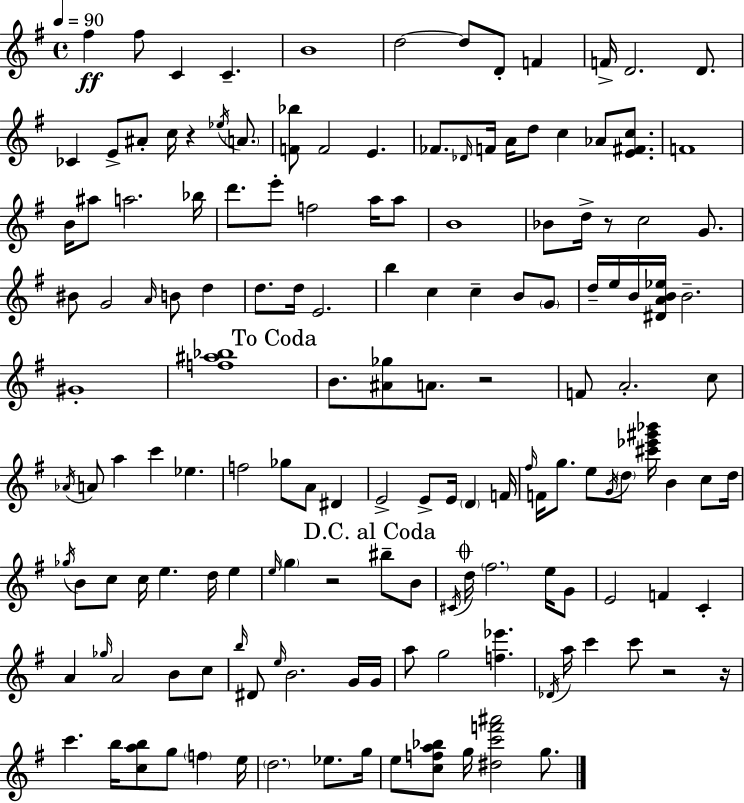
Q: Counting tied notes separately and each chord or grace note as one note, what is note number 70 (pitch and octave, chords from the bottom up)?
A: C5